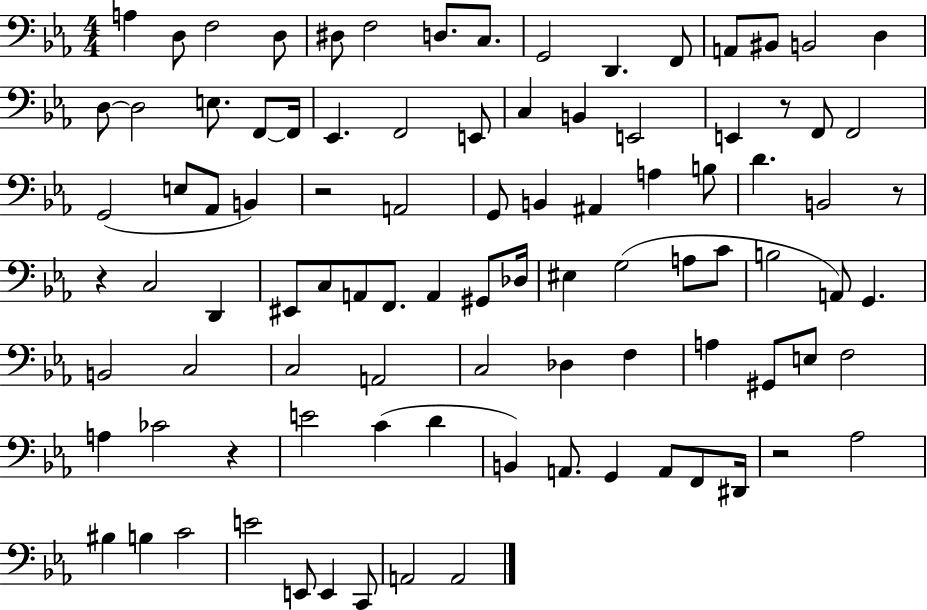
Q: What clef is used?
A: bass